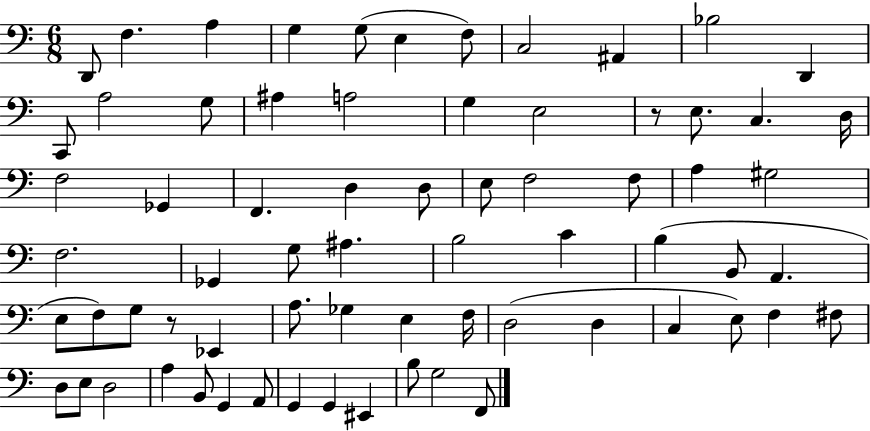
X:1
T:
M:6/8
L:1/8
K:C clef=bass
D,, F,3 A,2 | G,2 (G, E,2 F,) | C,4 ^A,,2 | _B,4 D,,2 |
C,, A,4 G, | ^A,2 =A,4 | G,2 E,4 | z E,3/2 C,3 D,/2 |
F,4 _G,,2 | F,,3 D,2 D, | E, F,4 F, | A,2 ^G,4 |
F,6 | _G,,2 =G, ^A,3 | B,4 C2 | (B,2 B,, A,,3 |
E, F,) G, z _E,,2 | A,3/2 _G,2 E,2 F,/2 | (D,4 D,2 | C,2 E,) F,2 ^F, |
D, E, D,4 | A,2 B,, G,,2 A,, | G,,2 G,,2 ^E,,2 | B, G,4 F,, |]